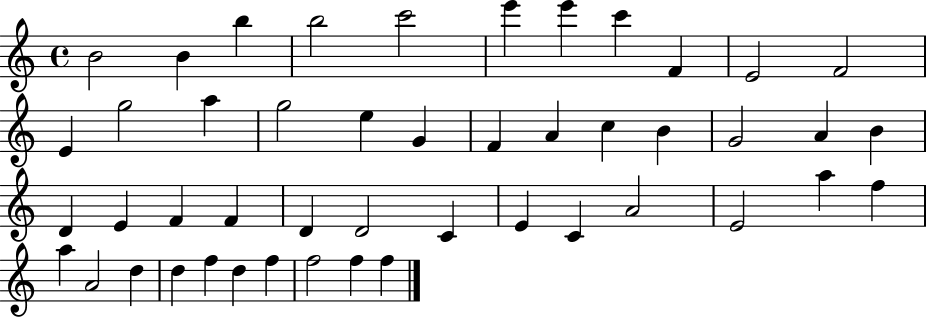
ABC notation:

X:1
T:
M:C
L:1/8
K:C
B4 B2 b2 | b4 c'4 | e'2 e'2 c'2 F2 | E4 F4 |
E2 g4 a2 | g4 e2 G2 | F2 A2 c2 B2 | G4 A2 B2 |
D2 E2 F2 F2 | D2 D4 C2 | E2 C2 A4 | E4 a2 f2 |
a2 A4 d2 | d2 f2 d2 f2 | f4 f2 f2 |]